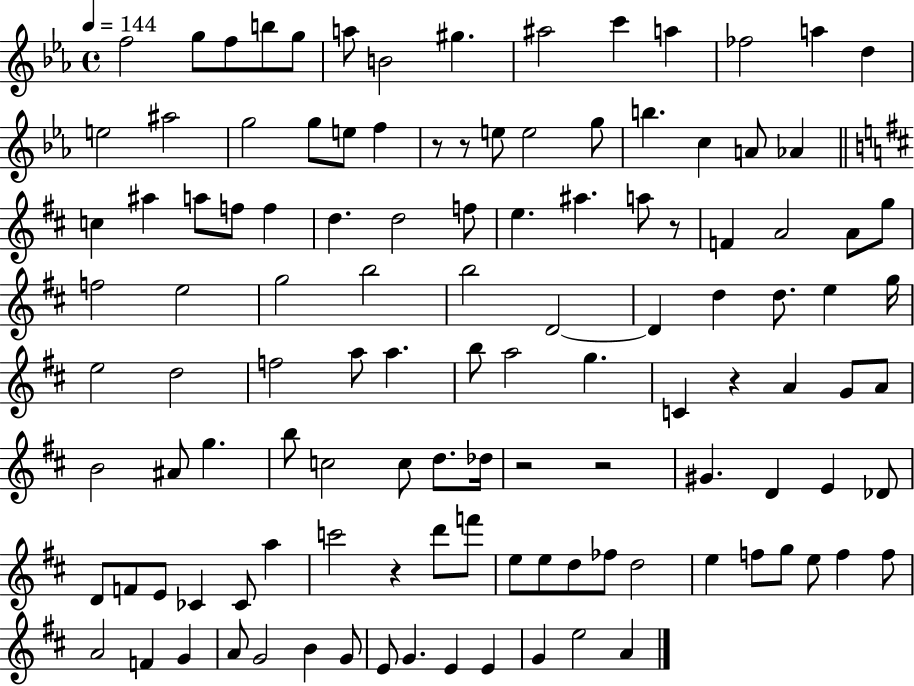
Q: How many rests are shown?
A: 7